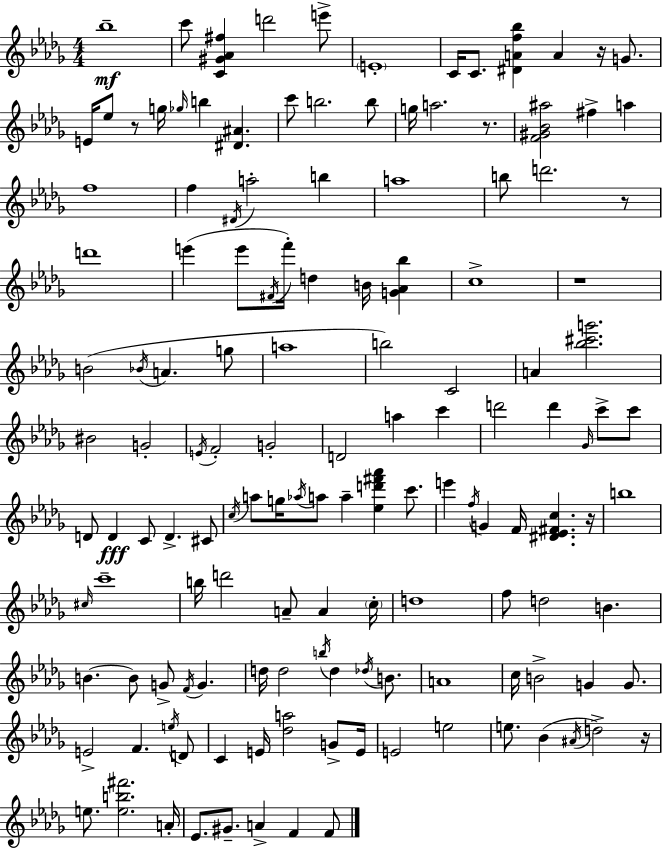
X:1
T:
M:4/4
L:1/8
K:Bbm
!mf!!tenuto!b8 | c' [C^GA^f]2 =d'4 !accent!=e' | .=E8 | C/2 C3/2 [^D=Afb]2 =A2 z/2 =G3/2 |
=E/2 _e z =g/2 {_g/2} =b2 [^D^A]3 | c' =b6 =b | =g/2 =a6 z3/2 | [F^GB^a]4 !accent!^f2 =a2 |
f8 | f2 {/^D/2} .=a4 =b2 | =a8 | =b =d'6 z |
=d'8 | (=e'2 =e' {/^F/2} .=f'/2) =d2 =B/2 [=GA_b]2 | !accent!c8 | z8 |
(=B4 {/_B/2} =A3 =g | =a8 | =b4) C4 | =A2 [b^c'=g']6 |
^B4 .=G4 | {/=E/2} .F4 .=G4 | =D4 =a2 c'2 | =d'4 =d'2 {G/2} !accent!c' c' |
=D !fff!=D2 C !accent!=D3 ^C | {/c/2} =a =g/2 {/_a/2} =a !tenuto!=a2 [e=d'^f'_a']2 c'3/2 | =e'2 {/f/2} =G2 F/2 [^D_E^Fc]3 z/2 | =b8 |
{^c/2} !tenuto!=c'8 | =b/2 =d'4 !tenuto!=A =A2 .c/2 | =d8 | f =d4 =B3 |
=B3- =B !accent!=G {/F/2} =G3 | =d/2 =d4 {/=b/2} =d2 {/_d/2} =B3/2 | =A8 | c/2 !accent!=B4 =G2 =G3/2 |
!accent!=E4 F3 {/=e/2} =D | C2 =E/2 [d=a]4 !accent!=G =E/2 | =E4 =e4 | =e3/2 (B2 {/^A/2} !accent!=d4) z/2 |
=e3/2 [=e=b^f']6 .=A/2 | E3/2 !tenuto!^G3/2 !accent!=A2 F2 F |]